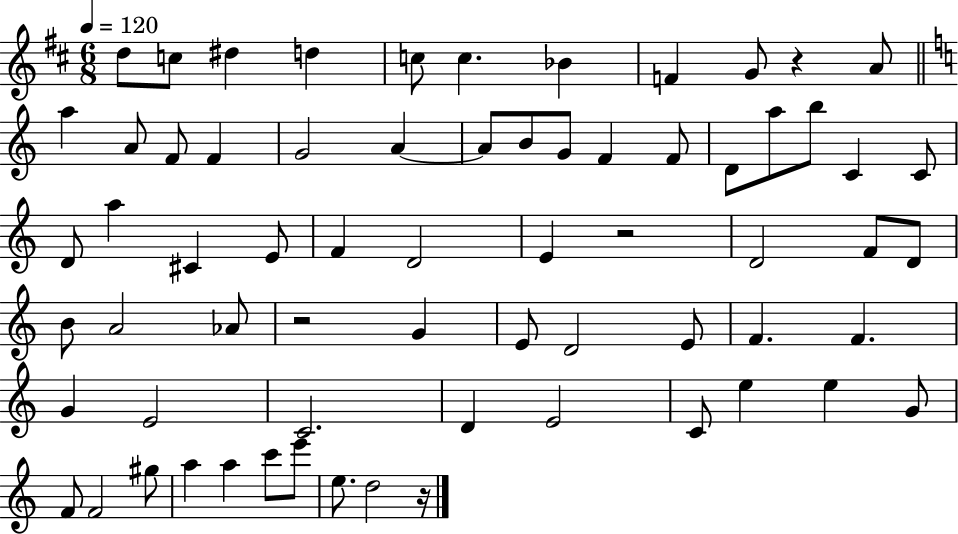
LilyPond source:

{
  \clef treble
  \numericTimeSignature
  \time 6/8
  \key d \major
  \tempo 4 = 120
  d''8 c''8 dis''4 d''4 | c''8 c''4. bes'4 | f'4 g'8 r4 a'8 | \bar "||" \break \key a \minor a''4 a'8 f'8 f'4 | g'2 a'4~ | a'8 b'8 g'8 f'4 f'8 | d'8 a''8 b''8 c'4 c'8 | \break d'8 a''4 cis'4 e'8 | f'4 d'2 | e'4 r2 | d'2 f'8 d'8 | \break b'8 a'2 aes'8 | r2 g'4 | e'8 d'2 e'8 | f'4. f'4. | \break g'4 e'2 | c'2. | d'4 e'2 | c'8 e''4 e''4 g'8 | \break f'8 f'2 gis''8 | a''4 a''4 c'''8 e'''8 | e''8. d''2 r16 | \bar "|."
}